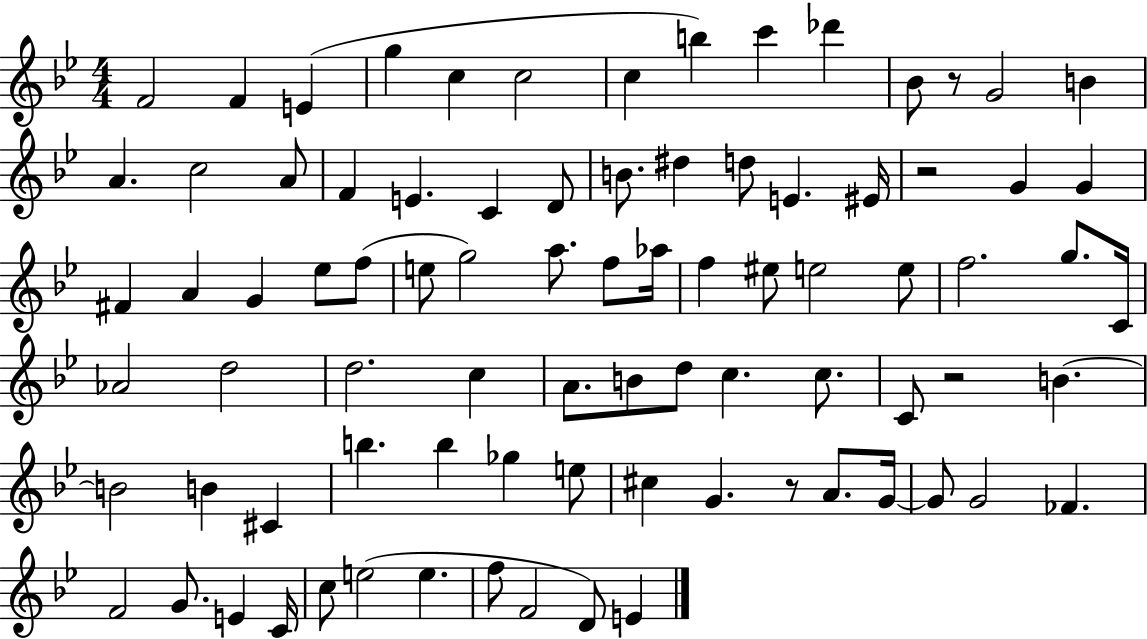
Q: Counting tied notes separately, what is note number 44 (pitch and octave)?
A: C4